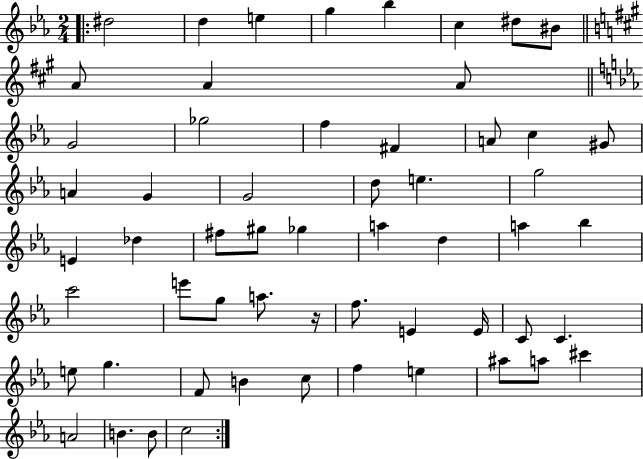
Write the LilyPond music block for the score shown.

{
  \clef treble
  \numericTimeSignature
  \time 2/4
  \key ees \major
  \repeat volta 2 { \bar ".|:" dis''2 | d''4 e''4 | g''4 bes''4 | c''4 dis''8 bis'8 | \break \bar "||" \break \key a \major a'8 a'4 a'8 | \bar "||" \break \key c \minor g'2 | ges''2 | f''4 fis'4 | a'8 c''4 gis'8 | \break a'4 g'4 | g'2 | d''8 e''4. | g''2 | \break e'4 des''4 | fis''8 gis''8 ges''4 | a''4 d''4 | a''4 bes''4 | \break c'''2 | e'''8 g''8 a''8. r16 | f''8. e'4 e'16 | c'8 c'4. | \break e''8 g''4. | f'8 b'4 c''8 | f''4 e''4 | ais''8 a''8 cis'''4 | \break a'2 | b'4. b'8 | c''2 | }
}